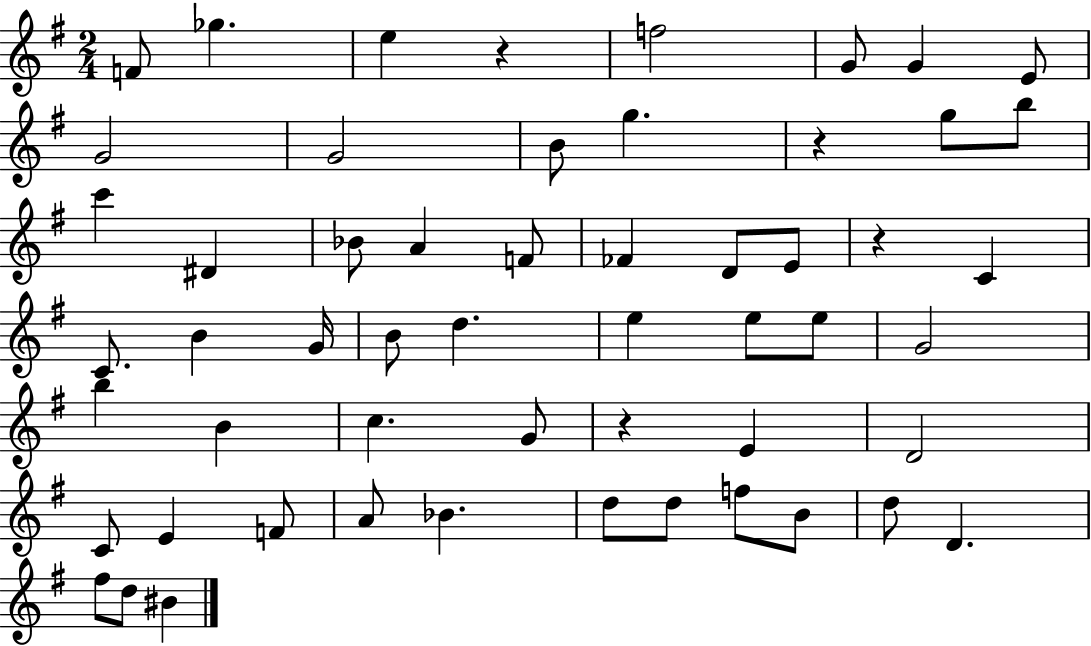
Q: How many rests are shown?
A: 4